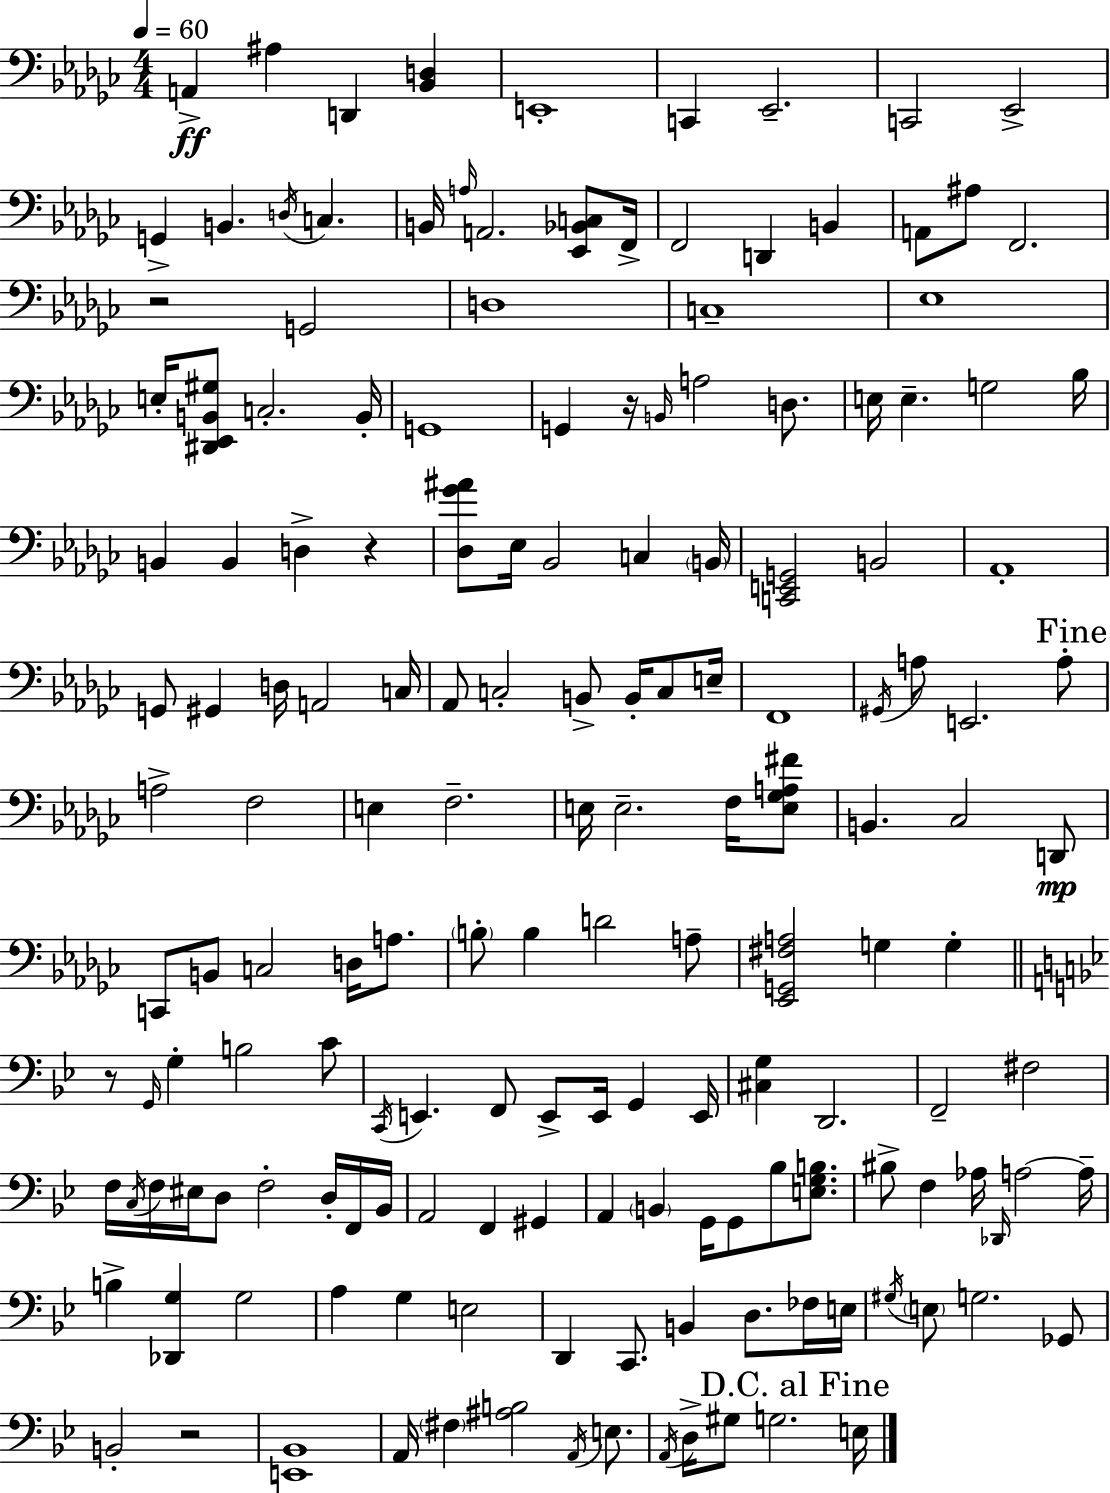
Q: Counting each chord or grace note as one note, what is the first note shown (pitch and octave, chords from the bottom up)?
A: A2